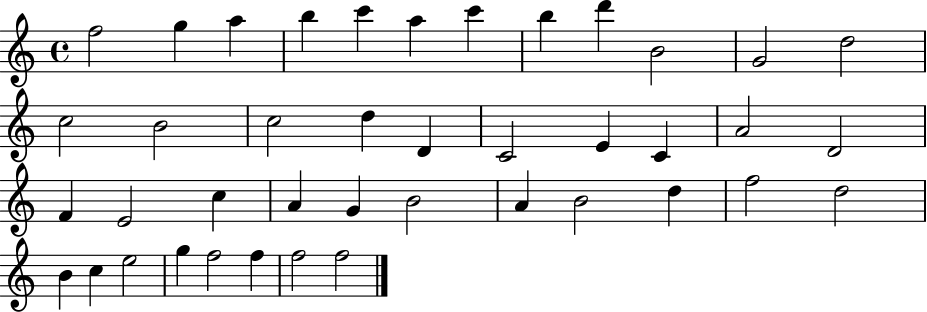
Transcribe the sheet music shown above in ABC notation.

X:1
T:
M:C
L:1/8
K:C
f4 g2 a2 | b2 c'2 a2 c'2 | b2 d'2 B4 | G4 d4 |
c4 B4 | c4 d2 D2 | C4 E2 C2 | A4 D4 |
F2 E4 c2 | A2 G2 B4 | A2 B4 d2 | f4 d4 |
B2 c2 e4 | g2 f4 f2 | f4 f4 |]